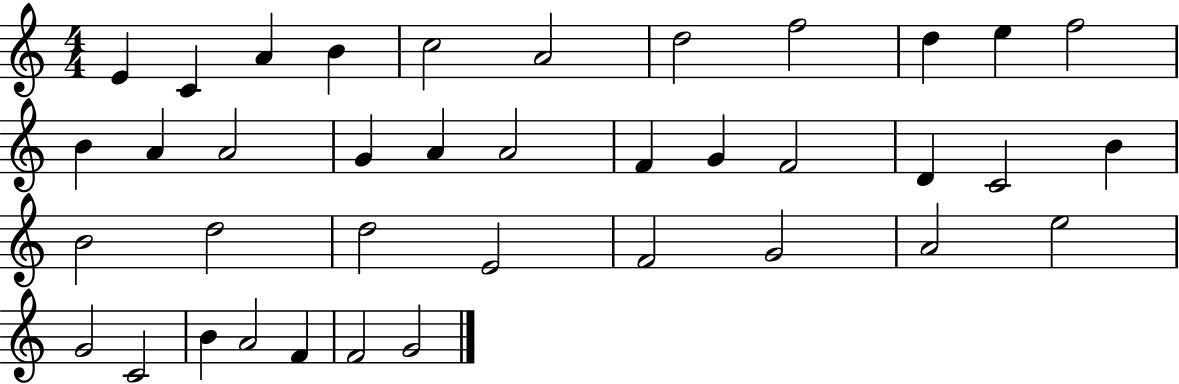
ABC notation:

X:1
T:
M:4/4
L:1/8
K:C
E2 C2 A2 B2 | c4 A4 | d4 f4 | d2 e2 f4 |
B2 A2 A4 | G2 A2 A4 | F2 G2 F4 | D2 C4 B2 |
B4 d4 | d4 E4 | F4 G4 | A4 e4 |
G4 C4 | B2 A4 F2 | F4 G4 |]